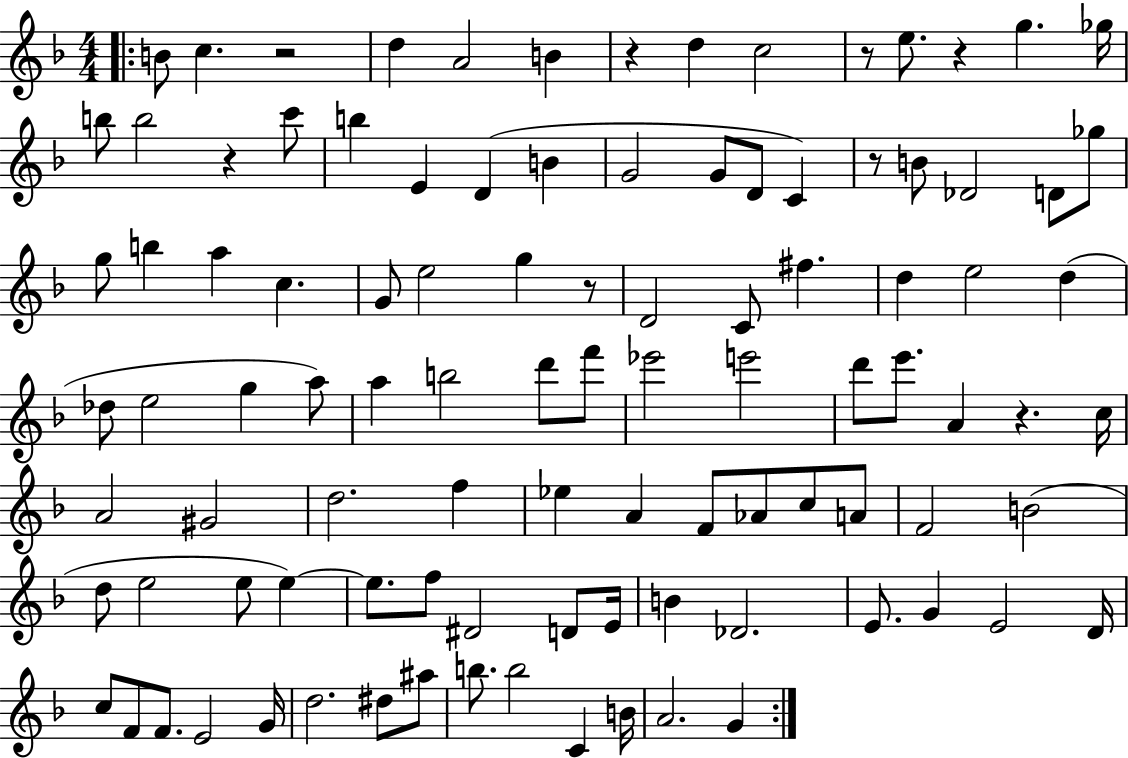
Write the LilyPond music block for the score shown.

{
  \clef treble
  \numericTimeSignature
  \time 4/4
  \key f \major
  \repeat volta 2 { \bar ".|:" b'8 c''4. r2 | d''4 a'2 b'4 | r4 d''4 c''2 | r8 e''8. r4 g''4. ges''16 | \break b''8 b''2 r4 c'''8 | b''4 e'4 d'4( b'4 | g'2 g'8 d'8 c'4) | r8 b'8 des'2 d'8 ges''8 | \break g''8 b''4 a''4 c''4. | g'8 e''2 g''4 r8 | d'2 c'8 fis''4. | d''4 e''2 d''4( | \break des''8 e''2 g''4 a''8) | a''4 b''2 d'''8 f'''8 | ees'''2 e'''2 | d'''8 e'''8. a'4 r4. c''16 | \break a'2 gis'2 | d''2. f''4 | ees''4 a'4 f'8 aes'8 c''8 a'8 | f'2 b'2( | \break d''8 e''2 e''8 e''4~) | e''8. f''8 dis'2 d'8 e'16 | b'4 des'2. | e'8. g'4 e'2 d'16 | \break c''8 f'8 f'8. e'2 g'16 | d''2. dis''8 ais''8 | b''8. b''2 c'4 b'16 | a'2. g'4 | \break }
}